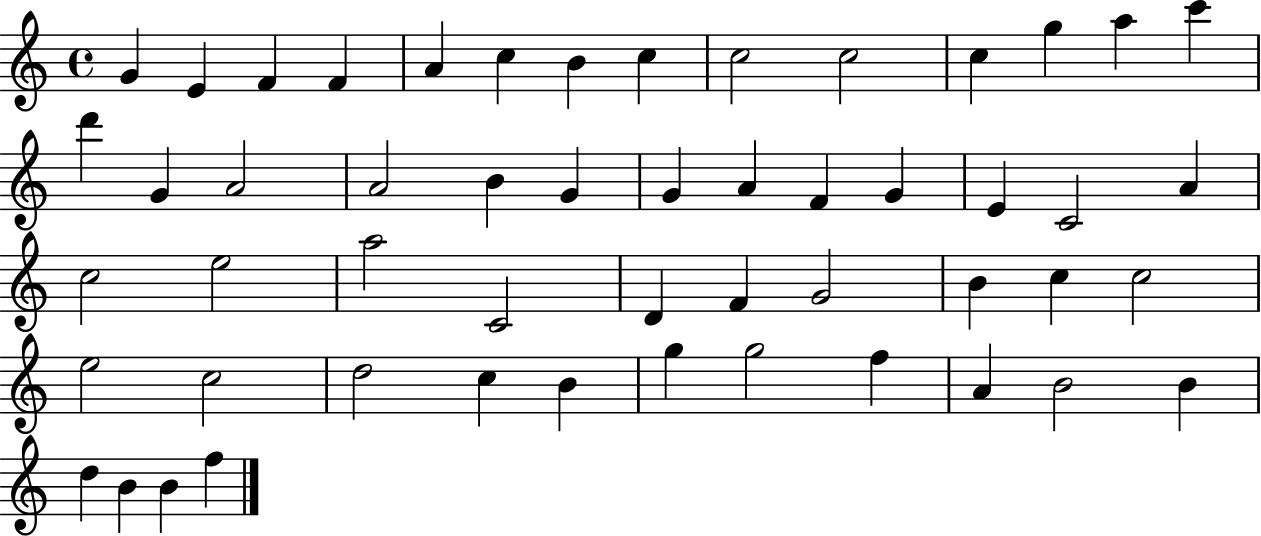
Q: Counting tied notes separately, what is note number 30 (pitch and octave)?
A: A5